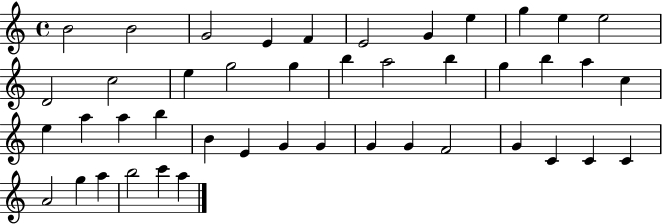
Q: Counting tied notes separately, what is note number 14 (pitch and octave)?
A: E5